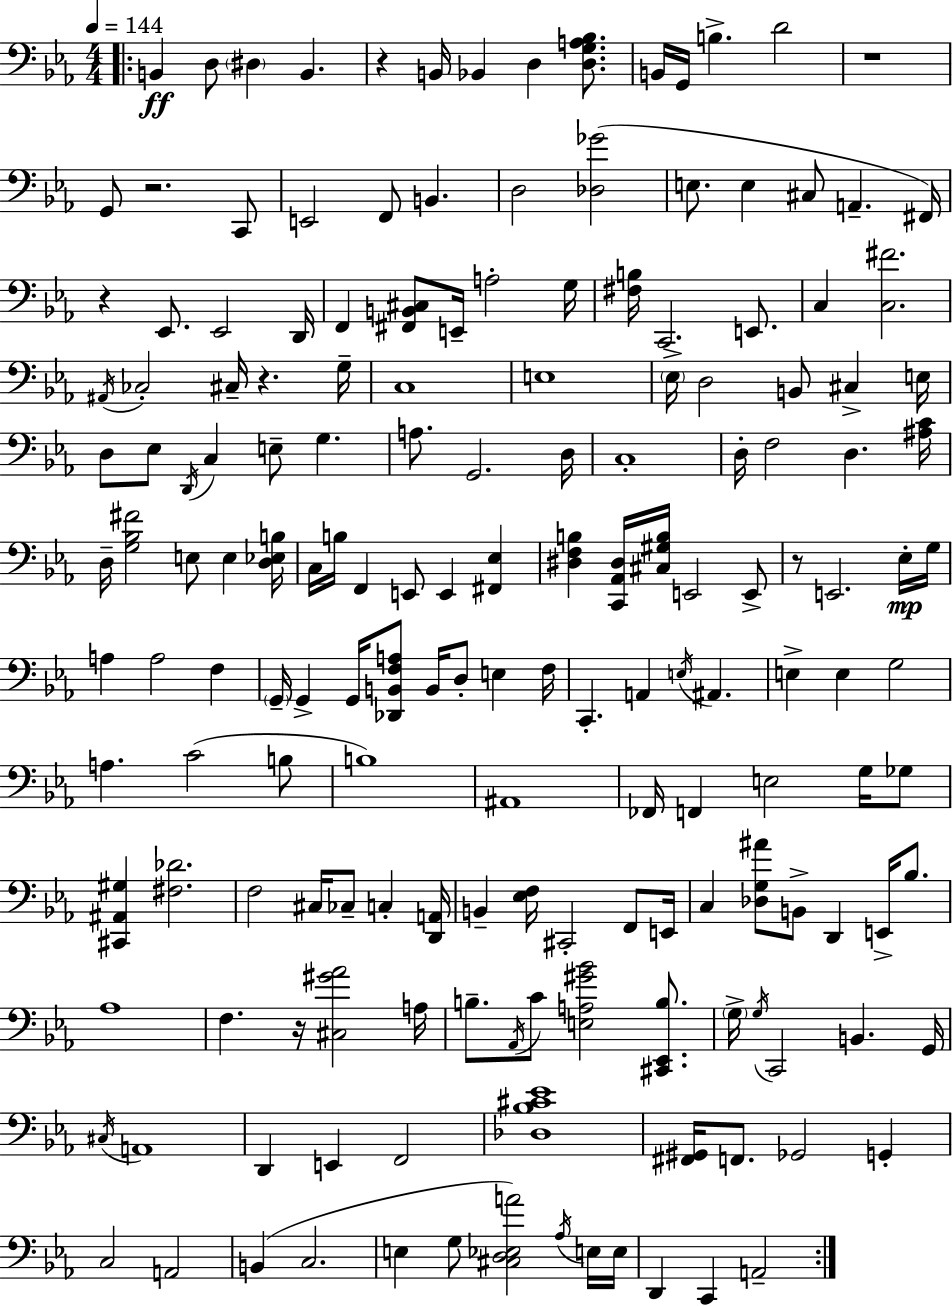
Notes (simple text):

B2/q D3/e D#3/q B2/q. R/q B2/s Bb2/q D3/q [D3,G3,A3,Bb3]/e. B2/s G2/s B3/q. D4/h R/w G2/e R/h. C2/e E2/h F2/e B2/q. D3/h [Db3,Gb4]/h E3/e. E3/q C#3/e A2/q. F#2/s R/q Eb2/e. Eb2/h D2/s F2/q [F#2,B2,C#3]/e E2/s A3/h G3/s [F#3,B3]/s C2/h. E2/e. C3/q [C3,F#4]/h. {A#2/s} Cb3/h C#3/s R/q. G3/s C3/w E3/w Eb3/s D3/h B2/e C#3/q E3/s D3/e Eb3/e {D2/s} C3/q E3/e G3/q. A3/e. G2/h. D3/s C3/w D3/s F3/h D3/q. [A#3,C4]/s D3/s [G3,Bb3,F#4]/h E3/e E3/q [D3,Eb3,B3]/s C3/s B3/s F2/q E2/e E2/q [F#2,Eb3]/q [D#3,F3,B3]/q [C2,Ab2,D#3]/s [C#3,G#3,B3]/s E2/h E2/e R/e E2/h. Eb3/s G3/s A3/q A3/h F3/q G2/s G2/q G2/s [Db2,B2,F3,A3]/e B2/s D3/e E3/q F3/s C2/q. A2/q {E3/s} A#2/q. E3/q E3/q G3/h A3/q. C4/h B3/e B3/w A#2/w Fb2/s F2/q E3/h G3/s Gb3/e [C#2,A#2,G#3]/q [F#3,Db4]/h. F3/h C#3/s Cb3/e C3/q [D2,A2]/s B2/q [Eb3,F3]/s C#2/h F2/e E2/s C3/q [Db3,G3,A#4]/e B2/e D2/q E2/s Bb3/e. Ab3/w F3/q. R/s [C#3,G#4,Ab4]/h A3/s B3/e. {Ab2/s} C4/e [E3,A3,G#4,Bb4]/h [C#2,Eb2,B3]/e. G3/s {G3/s} C2/h B2/q. G2/s {C#3/s} A2/w D2/q E2/q F2/h [Db3,Bb3,C#4,Eb4]/w [F#2,G#2]/s F2/e. Gb2/h G2/q C3/h A2/h B2/q C3/h. E3/q G3/e [C#3,D3,Eb3,A4]/h {Ab3/s} E3/s E3/s D2/q C2/q A2/h